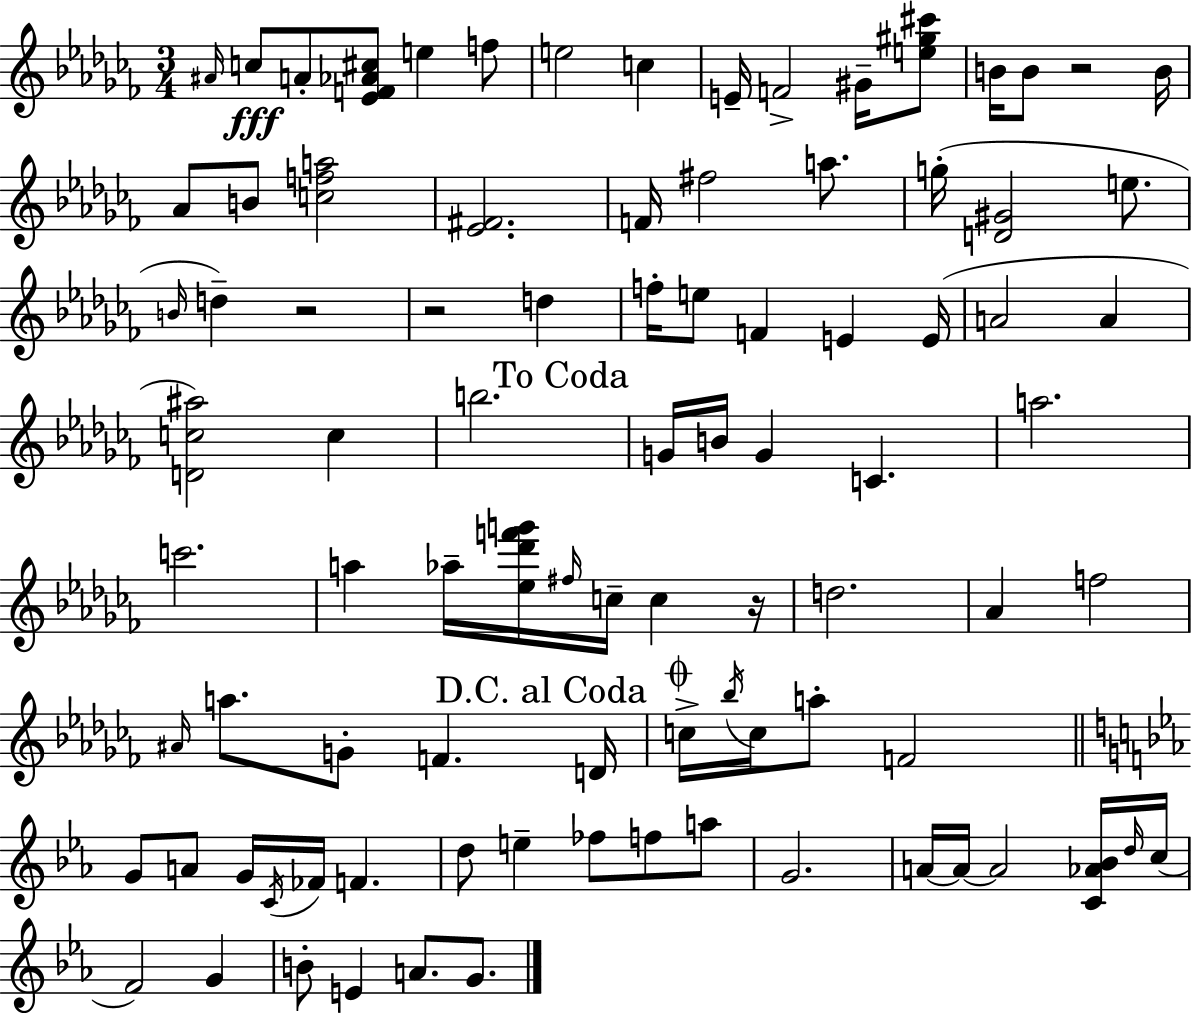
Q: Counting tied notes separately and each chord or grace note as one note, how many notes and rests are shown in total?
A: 91